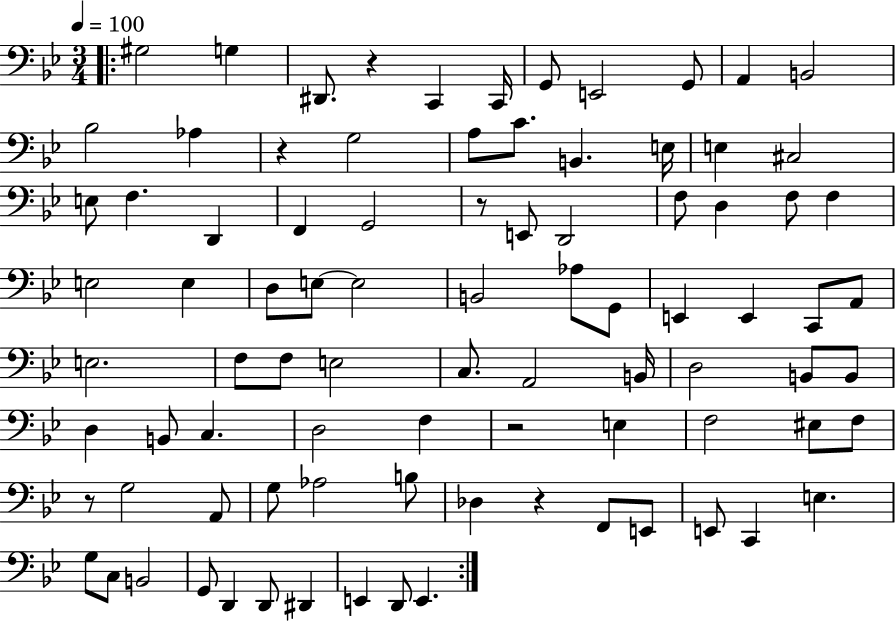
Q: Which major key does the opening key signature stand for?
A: Bb major